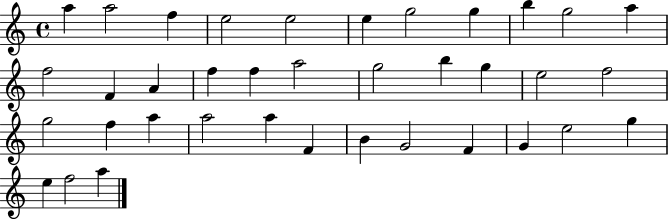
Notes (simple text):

A5/q A5/h F5/q E5/h E5/h E5/q G5/h G5/q B5/q G5/h A5/q F5/h F4/q A4/q F5/q F5/q A5/h G5/h B5/q G5/q E5/h F5/h G5/h F5/q A5/q A5/h A5/q F4/q B4/q G4/h F4/q G4/q E5/h G5/q E5/q F5/h A5/q